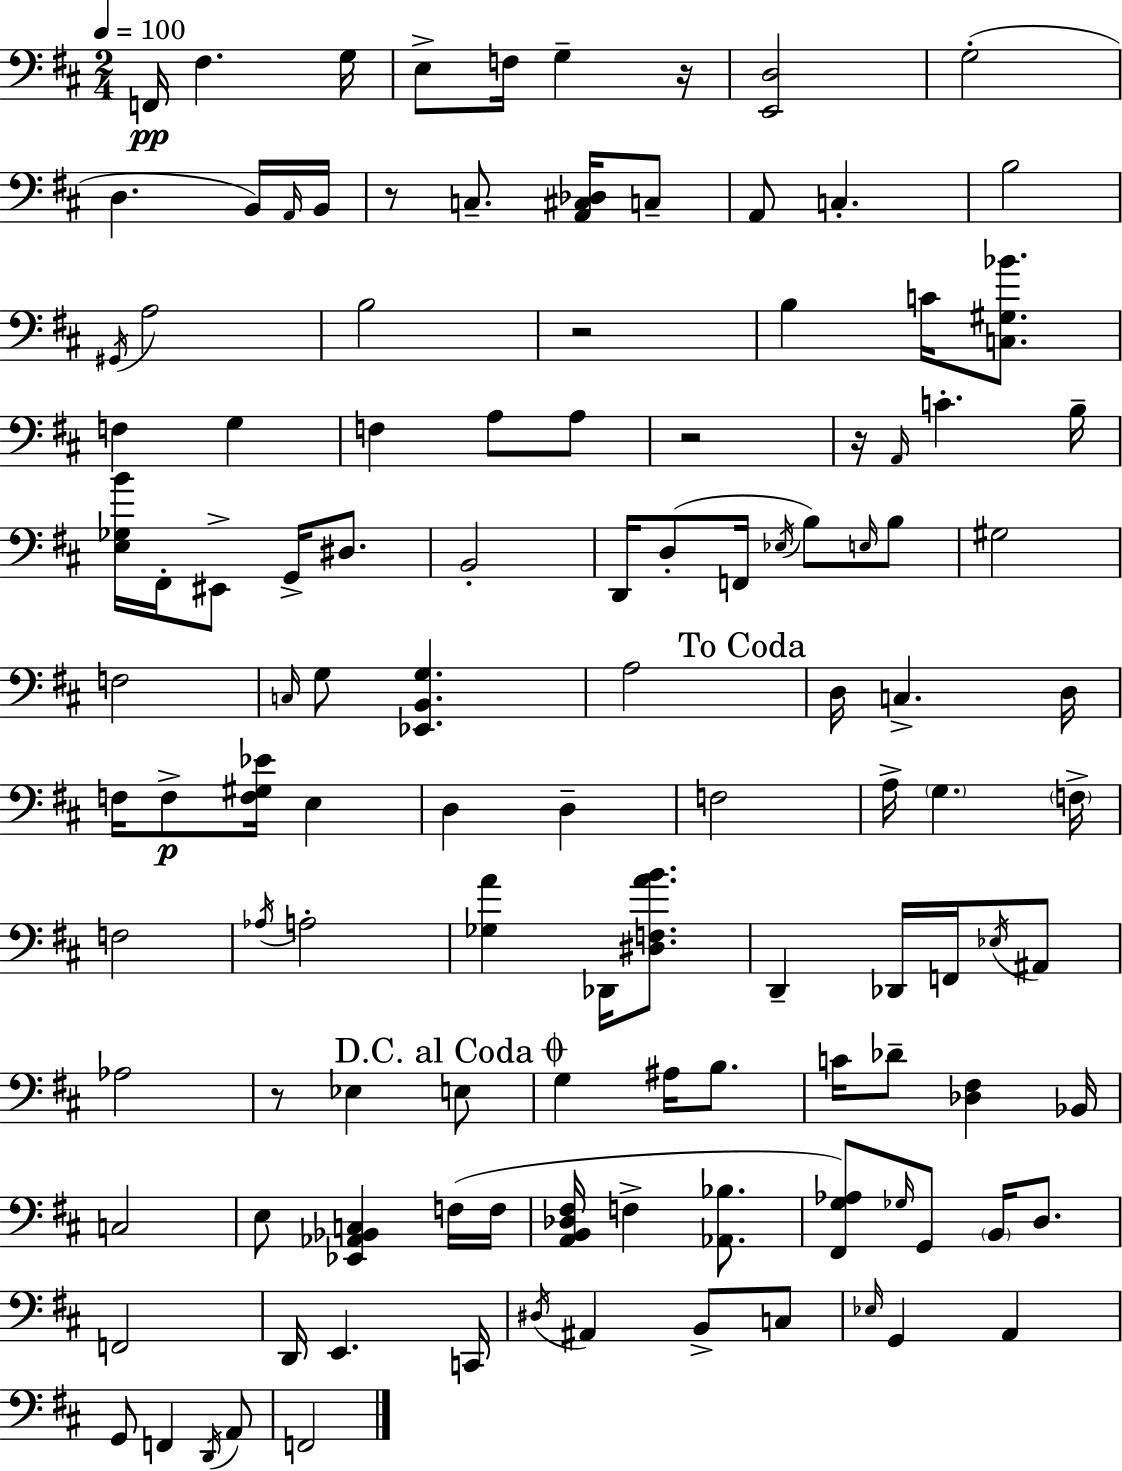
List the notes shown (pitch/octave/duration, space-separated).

F2/s F#3/q. G3/s E3/e F3/s G3/q R/s [E2,D3]/h G3/h D3/q. B2/s {A2/s} B2/s R/e C3/e. [A2,C#3,Db3]/s C3/e A2/e C3/q. B3/h {G#2/s} A3/h B3/h R/h B3/q C4/s [C3,G#3,Bb4]/e. F3/q G3/q F3/q A3/e A3/e R/h R/s {A2/s} C4/q. B3/s [E3,Gb3,B4]/s F#2/s E#2/e G2/s D#3/e. B2/h D2/s D3/e F2/s {Eb3/s} B3/e {E3/s} B3/e G#3/h F3/h {C3/s} G3/e [Eb2,B2,G3]/q. A3/h D3/s C3/q. D3/s F3/s F3/e [F3,G#3,Eb4]/s E3/q D3/q D3/q F3/h A3/s G3/q. F3/s F3/h {Ab3/s} A3/h [Gb3,A4]/q Db2/s [D#3,F3,A4,B4]/e. D2/q Db2/s F2/s {Eb3/s} A#2/e Ab3/h R/e Eb3/q E3/e G3/q A#3/s B3/e. C4/s Db4/e [Db3,F#3]/q Bb2/s C3/h E3/e [Eb2,Ab2,Bb2,C3]/q F3/s F3/s [A2,B2,Db3,F#3]/s F3/q [Ab2,Bb3]/e. [F#2,G3,Ab3]/e {Gb3/s} G2/e B2/s D3/e. F2/h D2/s E2/q. C2/s {D#3/s} A#2/q B2/e C3/e {Eb3/s} G2/q A2/q G2/e F2/q {D2/s} A2/e F2/h